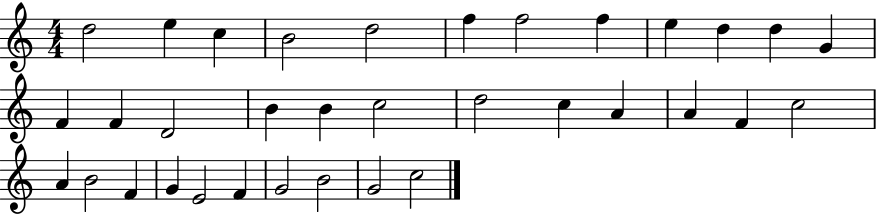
{
  \clef treble
  \numericTimeSignature
  \time 4/4
  \key c \major
  d''2 e''4 c''4 | b'2 d''2 | f''4 f''2 f''4 | e''4 d''4 d''4 g'4 | \break f'4 f'4 d'2 | b'4 b'4 c''2 | d''2 c''4 a'4 | a'4 f'4 c''2 | \break a'4 b'2 f'4 | g'4 e'2 f'4 | g'2 b'2 | g'2 c''2 | \break \bar "|."
}